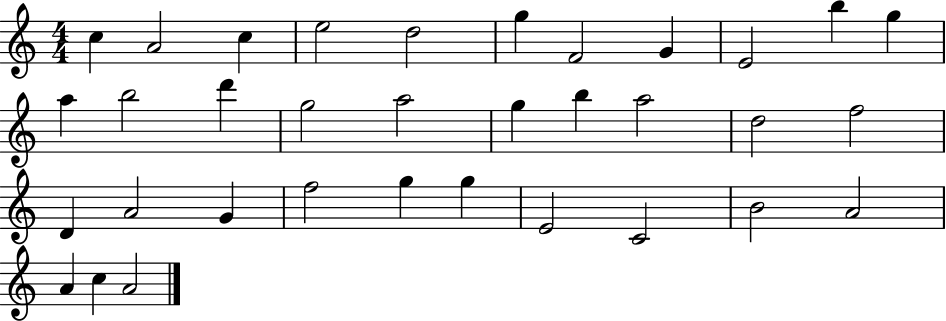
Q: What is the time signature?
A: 4/4